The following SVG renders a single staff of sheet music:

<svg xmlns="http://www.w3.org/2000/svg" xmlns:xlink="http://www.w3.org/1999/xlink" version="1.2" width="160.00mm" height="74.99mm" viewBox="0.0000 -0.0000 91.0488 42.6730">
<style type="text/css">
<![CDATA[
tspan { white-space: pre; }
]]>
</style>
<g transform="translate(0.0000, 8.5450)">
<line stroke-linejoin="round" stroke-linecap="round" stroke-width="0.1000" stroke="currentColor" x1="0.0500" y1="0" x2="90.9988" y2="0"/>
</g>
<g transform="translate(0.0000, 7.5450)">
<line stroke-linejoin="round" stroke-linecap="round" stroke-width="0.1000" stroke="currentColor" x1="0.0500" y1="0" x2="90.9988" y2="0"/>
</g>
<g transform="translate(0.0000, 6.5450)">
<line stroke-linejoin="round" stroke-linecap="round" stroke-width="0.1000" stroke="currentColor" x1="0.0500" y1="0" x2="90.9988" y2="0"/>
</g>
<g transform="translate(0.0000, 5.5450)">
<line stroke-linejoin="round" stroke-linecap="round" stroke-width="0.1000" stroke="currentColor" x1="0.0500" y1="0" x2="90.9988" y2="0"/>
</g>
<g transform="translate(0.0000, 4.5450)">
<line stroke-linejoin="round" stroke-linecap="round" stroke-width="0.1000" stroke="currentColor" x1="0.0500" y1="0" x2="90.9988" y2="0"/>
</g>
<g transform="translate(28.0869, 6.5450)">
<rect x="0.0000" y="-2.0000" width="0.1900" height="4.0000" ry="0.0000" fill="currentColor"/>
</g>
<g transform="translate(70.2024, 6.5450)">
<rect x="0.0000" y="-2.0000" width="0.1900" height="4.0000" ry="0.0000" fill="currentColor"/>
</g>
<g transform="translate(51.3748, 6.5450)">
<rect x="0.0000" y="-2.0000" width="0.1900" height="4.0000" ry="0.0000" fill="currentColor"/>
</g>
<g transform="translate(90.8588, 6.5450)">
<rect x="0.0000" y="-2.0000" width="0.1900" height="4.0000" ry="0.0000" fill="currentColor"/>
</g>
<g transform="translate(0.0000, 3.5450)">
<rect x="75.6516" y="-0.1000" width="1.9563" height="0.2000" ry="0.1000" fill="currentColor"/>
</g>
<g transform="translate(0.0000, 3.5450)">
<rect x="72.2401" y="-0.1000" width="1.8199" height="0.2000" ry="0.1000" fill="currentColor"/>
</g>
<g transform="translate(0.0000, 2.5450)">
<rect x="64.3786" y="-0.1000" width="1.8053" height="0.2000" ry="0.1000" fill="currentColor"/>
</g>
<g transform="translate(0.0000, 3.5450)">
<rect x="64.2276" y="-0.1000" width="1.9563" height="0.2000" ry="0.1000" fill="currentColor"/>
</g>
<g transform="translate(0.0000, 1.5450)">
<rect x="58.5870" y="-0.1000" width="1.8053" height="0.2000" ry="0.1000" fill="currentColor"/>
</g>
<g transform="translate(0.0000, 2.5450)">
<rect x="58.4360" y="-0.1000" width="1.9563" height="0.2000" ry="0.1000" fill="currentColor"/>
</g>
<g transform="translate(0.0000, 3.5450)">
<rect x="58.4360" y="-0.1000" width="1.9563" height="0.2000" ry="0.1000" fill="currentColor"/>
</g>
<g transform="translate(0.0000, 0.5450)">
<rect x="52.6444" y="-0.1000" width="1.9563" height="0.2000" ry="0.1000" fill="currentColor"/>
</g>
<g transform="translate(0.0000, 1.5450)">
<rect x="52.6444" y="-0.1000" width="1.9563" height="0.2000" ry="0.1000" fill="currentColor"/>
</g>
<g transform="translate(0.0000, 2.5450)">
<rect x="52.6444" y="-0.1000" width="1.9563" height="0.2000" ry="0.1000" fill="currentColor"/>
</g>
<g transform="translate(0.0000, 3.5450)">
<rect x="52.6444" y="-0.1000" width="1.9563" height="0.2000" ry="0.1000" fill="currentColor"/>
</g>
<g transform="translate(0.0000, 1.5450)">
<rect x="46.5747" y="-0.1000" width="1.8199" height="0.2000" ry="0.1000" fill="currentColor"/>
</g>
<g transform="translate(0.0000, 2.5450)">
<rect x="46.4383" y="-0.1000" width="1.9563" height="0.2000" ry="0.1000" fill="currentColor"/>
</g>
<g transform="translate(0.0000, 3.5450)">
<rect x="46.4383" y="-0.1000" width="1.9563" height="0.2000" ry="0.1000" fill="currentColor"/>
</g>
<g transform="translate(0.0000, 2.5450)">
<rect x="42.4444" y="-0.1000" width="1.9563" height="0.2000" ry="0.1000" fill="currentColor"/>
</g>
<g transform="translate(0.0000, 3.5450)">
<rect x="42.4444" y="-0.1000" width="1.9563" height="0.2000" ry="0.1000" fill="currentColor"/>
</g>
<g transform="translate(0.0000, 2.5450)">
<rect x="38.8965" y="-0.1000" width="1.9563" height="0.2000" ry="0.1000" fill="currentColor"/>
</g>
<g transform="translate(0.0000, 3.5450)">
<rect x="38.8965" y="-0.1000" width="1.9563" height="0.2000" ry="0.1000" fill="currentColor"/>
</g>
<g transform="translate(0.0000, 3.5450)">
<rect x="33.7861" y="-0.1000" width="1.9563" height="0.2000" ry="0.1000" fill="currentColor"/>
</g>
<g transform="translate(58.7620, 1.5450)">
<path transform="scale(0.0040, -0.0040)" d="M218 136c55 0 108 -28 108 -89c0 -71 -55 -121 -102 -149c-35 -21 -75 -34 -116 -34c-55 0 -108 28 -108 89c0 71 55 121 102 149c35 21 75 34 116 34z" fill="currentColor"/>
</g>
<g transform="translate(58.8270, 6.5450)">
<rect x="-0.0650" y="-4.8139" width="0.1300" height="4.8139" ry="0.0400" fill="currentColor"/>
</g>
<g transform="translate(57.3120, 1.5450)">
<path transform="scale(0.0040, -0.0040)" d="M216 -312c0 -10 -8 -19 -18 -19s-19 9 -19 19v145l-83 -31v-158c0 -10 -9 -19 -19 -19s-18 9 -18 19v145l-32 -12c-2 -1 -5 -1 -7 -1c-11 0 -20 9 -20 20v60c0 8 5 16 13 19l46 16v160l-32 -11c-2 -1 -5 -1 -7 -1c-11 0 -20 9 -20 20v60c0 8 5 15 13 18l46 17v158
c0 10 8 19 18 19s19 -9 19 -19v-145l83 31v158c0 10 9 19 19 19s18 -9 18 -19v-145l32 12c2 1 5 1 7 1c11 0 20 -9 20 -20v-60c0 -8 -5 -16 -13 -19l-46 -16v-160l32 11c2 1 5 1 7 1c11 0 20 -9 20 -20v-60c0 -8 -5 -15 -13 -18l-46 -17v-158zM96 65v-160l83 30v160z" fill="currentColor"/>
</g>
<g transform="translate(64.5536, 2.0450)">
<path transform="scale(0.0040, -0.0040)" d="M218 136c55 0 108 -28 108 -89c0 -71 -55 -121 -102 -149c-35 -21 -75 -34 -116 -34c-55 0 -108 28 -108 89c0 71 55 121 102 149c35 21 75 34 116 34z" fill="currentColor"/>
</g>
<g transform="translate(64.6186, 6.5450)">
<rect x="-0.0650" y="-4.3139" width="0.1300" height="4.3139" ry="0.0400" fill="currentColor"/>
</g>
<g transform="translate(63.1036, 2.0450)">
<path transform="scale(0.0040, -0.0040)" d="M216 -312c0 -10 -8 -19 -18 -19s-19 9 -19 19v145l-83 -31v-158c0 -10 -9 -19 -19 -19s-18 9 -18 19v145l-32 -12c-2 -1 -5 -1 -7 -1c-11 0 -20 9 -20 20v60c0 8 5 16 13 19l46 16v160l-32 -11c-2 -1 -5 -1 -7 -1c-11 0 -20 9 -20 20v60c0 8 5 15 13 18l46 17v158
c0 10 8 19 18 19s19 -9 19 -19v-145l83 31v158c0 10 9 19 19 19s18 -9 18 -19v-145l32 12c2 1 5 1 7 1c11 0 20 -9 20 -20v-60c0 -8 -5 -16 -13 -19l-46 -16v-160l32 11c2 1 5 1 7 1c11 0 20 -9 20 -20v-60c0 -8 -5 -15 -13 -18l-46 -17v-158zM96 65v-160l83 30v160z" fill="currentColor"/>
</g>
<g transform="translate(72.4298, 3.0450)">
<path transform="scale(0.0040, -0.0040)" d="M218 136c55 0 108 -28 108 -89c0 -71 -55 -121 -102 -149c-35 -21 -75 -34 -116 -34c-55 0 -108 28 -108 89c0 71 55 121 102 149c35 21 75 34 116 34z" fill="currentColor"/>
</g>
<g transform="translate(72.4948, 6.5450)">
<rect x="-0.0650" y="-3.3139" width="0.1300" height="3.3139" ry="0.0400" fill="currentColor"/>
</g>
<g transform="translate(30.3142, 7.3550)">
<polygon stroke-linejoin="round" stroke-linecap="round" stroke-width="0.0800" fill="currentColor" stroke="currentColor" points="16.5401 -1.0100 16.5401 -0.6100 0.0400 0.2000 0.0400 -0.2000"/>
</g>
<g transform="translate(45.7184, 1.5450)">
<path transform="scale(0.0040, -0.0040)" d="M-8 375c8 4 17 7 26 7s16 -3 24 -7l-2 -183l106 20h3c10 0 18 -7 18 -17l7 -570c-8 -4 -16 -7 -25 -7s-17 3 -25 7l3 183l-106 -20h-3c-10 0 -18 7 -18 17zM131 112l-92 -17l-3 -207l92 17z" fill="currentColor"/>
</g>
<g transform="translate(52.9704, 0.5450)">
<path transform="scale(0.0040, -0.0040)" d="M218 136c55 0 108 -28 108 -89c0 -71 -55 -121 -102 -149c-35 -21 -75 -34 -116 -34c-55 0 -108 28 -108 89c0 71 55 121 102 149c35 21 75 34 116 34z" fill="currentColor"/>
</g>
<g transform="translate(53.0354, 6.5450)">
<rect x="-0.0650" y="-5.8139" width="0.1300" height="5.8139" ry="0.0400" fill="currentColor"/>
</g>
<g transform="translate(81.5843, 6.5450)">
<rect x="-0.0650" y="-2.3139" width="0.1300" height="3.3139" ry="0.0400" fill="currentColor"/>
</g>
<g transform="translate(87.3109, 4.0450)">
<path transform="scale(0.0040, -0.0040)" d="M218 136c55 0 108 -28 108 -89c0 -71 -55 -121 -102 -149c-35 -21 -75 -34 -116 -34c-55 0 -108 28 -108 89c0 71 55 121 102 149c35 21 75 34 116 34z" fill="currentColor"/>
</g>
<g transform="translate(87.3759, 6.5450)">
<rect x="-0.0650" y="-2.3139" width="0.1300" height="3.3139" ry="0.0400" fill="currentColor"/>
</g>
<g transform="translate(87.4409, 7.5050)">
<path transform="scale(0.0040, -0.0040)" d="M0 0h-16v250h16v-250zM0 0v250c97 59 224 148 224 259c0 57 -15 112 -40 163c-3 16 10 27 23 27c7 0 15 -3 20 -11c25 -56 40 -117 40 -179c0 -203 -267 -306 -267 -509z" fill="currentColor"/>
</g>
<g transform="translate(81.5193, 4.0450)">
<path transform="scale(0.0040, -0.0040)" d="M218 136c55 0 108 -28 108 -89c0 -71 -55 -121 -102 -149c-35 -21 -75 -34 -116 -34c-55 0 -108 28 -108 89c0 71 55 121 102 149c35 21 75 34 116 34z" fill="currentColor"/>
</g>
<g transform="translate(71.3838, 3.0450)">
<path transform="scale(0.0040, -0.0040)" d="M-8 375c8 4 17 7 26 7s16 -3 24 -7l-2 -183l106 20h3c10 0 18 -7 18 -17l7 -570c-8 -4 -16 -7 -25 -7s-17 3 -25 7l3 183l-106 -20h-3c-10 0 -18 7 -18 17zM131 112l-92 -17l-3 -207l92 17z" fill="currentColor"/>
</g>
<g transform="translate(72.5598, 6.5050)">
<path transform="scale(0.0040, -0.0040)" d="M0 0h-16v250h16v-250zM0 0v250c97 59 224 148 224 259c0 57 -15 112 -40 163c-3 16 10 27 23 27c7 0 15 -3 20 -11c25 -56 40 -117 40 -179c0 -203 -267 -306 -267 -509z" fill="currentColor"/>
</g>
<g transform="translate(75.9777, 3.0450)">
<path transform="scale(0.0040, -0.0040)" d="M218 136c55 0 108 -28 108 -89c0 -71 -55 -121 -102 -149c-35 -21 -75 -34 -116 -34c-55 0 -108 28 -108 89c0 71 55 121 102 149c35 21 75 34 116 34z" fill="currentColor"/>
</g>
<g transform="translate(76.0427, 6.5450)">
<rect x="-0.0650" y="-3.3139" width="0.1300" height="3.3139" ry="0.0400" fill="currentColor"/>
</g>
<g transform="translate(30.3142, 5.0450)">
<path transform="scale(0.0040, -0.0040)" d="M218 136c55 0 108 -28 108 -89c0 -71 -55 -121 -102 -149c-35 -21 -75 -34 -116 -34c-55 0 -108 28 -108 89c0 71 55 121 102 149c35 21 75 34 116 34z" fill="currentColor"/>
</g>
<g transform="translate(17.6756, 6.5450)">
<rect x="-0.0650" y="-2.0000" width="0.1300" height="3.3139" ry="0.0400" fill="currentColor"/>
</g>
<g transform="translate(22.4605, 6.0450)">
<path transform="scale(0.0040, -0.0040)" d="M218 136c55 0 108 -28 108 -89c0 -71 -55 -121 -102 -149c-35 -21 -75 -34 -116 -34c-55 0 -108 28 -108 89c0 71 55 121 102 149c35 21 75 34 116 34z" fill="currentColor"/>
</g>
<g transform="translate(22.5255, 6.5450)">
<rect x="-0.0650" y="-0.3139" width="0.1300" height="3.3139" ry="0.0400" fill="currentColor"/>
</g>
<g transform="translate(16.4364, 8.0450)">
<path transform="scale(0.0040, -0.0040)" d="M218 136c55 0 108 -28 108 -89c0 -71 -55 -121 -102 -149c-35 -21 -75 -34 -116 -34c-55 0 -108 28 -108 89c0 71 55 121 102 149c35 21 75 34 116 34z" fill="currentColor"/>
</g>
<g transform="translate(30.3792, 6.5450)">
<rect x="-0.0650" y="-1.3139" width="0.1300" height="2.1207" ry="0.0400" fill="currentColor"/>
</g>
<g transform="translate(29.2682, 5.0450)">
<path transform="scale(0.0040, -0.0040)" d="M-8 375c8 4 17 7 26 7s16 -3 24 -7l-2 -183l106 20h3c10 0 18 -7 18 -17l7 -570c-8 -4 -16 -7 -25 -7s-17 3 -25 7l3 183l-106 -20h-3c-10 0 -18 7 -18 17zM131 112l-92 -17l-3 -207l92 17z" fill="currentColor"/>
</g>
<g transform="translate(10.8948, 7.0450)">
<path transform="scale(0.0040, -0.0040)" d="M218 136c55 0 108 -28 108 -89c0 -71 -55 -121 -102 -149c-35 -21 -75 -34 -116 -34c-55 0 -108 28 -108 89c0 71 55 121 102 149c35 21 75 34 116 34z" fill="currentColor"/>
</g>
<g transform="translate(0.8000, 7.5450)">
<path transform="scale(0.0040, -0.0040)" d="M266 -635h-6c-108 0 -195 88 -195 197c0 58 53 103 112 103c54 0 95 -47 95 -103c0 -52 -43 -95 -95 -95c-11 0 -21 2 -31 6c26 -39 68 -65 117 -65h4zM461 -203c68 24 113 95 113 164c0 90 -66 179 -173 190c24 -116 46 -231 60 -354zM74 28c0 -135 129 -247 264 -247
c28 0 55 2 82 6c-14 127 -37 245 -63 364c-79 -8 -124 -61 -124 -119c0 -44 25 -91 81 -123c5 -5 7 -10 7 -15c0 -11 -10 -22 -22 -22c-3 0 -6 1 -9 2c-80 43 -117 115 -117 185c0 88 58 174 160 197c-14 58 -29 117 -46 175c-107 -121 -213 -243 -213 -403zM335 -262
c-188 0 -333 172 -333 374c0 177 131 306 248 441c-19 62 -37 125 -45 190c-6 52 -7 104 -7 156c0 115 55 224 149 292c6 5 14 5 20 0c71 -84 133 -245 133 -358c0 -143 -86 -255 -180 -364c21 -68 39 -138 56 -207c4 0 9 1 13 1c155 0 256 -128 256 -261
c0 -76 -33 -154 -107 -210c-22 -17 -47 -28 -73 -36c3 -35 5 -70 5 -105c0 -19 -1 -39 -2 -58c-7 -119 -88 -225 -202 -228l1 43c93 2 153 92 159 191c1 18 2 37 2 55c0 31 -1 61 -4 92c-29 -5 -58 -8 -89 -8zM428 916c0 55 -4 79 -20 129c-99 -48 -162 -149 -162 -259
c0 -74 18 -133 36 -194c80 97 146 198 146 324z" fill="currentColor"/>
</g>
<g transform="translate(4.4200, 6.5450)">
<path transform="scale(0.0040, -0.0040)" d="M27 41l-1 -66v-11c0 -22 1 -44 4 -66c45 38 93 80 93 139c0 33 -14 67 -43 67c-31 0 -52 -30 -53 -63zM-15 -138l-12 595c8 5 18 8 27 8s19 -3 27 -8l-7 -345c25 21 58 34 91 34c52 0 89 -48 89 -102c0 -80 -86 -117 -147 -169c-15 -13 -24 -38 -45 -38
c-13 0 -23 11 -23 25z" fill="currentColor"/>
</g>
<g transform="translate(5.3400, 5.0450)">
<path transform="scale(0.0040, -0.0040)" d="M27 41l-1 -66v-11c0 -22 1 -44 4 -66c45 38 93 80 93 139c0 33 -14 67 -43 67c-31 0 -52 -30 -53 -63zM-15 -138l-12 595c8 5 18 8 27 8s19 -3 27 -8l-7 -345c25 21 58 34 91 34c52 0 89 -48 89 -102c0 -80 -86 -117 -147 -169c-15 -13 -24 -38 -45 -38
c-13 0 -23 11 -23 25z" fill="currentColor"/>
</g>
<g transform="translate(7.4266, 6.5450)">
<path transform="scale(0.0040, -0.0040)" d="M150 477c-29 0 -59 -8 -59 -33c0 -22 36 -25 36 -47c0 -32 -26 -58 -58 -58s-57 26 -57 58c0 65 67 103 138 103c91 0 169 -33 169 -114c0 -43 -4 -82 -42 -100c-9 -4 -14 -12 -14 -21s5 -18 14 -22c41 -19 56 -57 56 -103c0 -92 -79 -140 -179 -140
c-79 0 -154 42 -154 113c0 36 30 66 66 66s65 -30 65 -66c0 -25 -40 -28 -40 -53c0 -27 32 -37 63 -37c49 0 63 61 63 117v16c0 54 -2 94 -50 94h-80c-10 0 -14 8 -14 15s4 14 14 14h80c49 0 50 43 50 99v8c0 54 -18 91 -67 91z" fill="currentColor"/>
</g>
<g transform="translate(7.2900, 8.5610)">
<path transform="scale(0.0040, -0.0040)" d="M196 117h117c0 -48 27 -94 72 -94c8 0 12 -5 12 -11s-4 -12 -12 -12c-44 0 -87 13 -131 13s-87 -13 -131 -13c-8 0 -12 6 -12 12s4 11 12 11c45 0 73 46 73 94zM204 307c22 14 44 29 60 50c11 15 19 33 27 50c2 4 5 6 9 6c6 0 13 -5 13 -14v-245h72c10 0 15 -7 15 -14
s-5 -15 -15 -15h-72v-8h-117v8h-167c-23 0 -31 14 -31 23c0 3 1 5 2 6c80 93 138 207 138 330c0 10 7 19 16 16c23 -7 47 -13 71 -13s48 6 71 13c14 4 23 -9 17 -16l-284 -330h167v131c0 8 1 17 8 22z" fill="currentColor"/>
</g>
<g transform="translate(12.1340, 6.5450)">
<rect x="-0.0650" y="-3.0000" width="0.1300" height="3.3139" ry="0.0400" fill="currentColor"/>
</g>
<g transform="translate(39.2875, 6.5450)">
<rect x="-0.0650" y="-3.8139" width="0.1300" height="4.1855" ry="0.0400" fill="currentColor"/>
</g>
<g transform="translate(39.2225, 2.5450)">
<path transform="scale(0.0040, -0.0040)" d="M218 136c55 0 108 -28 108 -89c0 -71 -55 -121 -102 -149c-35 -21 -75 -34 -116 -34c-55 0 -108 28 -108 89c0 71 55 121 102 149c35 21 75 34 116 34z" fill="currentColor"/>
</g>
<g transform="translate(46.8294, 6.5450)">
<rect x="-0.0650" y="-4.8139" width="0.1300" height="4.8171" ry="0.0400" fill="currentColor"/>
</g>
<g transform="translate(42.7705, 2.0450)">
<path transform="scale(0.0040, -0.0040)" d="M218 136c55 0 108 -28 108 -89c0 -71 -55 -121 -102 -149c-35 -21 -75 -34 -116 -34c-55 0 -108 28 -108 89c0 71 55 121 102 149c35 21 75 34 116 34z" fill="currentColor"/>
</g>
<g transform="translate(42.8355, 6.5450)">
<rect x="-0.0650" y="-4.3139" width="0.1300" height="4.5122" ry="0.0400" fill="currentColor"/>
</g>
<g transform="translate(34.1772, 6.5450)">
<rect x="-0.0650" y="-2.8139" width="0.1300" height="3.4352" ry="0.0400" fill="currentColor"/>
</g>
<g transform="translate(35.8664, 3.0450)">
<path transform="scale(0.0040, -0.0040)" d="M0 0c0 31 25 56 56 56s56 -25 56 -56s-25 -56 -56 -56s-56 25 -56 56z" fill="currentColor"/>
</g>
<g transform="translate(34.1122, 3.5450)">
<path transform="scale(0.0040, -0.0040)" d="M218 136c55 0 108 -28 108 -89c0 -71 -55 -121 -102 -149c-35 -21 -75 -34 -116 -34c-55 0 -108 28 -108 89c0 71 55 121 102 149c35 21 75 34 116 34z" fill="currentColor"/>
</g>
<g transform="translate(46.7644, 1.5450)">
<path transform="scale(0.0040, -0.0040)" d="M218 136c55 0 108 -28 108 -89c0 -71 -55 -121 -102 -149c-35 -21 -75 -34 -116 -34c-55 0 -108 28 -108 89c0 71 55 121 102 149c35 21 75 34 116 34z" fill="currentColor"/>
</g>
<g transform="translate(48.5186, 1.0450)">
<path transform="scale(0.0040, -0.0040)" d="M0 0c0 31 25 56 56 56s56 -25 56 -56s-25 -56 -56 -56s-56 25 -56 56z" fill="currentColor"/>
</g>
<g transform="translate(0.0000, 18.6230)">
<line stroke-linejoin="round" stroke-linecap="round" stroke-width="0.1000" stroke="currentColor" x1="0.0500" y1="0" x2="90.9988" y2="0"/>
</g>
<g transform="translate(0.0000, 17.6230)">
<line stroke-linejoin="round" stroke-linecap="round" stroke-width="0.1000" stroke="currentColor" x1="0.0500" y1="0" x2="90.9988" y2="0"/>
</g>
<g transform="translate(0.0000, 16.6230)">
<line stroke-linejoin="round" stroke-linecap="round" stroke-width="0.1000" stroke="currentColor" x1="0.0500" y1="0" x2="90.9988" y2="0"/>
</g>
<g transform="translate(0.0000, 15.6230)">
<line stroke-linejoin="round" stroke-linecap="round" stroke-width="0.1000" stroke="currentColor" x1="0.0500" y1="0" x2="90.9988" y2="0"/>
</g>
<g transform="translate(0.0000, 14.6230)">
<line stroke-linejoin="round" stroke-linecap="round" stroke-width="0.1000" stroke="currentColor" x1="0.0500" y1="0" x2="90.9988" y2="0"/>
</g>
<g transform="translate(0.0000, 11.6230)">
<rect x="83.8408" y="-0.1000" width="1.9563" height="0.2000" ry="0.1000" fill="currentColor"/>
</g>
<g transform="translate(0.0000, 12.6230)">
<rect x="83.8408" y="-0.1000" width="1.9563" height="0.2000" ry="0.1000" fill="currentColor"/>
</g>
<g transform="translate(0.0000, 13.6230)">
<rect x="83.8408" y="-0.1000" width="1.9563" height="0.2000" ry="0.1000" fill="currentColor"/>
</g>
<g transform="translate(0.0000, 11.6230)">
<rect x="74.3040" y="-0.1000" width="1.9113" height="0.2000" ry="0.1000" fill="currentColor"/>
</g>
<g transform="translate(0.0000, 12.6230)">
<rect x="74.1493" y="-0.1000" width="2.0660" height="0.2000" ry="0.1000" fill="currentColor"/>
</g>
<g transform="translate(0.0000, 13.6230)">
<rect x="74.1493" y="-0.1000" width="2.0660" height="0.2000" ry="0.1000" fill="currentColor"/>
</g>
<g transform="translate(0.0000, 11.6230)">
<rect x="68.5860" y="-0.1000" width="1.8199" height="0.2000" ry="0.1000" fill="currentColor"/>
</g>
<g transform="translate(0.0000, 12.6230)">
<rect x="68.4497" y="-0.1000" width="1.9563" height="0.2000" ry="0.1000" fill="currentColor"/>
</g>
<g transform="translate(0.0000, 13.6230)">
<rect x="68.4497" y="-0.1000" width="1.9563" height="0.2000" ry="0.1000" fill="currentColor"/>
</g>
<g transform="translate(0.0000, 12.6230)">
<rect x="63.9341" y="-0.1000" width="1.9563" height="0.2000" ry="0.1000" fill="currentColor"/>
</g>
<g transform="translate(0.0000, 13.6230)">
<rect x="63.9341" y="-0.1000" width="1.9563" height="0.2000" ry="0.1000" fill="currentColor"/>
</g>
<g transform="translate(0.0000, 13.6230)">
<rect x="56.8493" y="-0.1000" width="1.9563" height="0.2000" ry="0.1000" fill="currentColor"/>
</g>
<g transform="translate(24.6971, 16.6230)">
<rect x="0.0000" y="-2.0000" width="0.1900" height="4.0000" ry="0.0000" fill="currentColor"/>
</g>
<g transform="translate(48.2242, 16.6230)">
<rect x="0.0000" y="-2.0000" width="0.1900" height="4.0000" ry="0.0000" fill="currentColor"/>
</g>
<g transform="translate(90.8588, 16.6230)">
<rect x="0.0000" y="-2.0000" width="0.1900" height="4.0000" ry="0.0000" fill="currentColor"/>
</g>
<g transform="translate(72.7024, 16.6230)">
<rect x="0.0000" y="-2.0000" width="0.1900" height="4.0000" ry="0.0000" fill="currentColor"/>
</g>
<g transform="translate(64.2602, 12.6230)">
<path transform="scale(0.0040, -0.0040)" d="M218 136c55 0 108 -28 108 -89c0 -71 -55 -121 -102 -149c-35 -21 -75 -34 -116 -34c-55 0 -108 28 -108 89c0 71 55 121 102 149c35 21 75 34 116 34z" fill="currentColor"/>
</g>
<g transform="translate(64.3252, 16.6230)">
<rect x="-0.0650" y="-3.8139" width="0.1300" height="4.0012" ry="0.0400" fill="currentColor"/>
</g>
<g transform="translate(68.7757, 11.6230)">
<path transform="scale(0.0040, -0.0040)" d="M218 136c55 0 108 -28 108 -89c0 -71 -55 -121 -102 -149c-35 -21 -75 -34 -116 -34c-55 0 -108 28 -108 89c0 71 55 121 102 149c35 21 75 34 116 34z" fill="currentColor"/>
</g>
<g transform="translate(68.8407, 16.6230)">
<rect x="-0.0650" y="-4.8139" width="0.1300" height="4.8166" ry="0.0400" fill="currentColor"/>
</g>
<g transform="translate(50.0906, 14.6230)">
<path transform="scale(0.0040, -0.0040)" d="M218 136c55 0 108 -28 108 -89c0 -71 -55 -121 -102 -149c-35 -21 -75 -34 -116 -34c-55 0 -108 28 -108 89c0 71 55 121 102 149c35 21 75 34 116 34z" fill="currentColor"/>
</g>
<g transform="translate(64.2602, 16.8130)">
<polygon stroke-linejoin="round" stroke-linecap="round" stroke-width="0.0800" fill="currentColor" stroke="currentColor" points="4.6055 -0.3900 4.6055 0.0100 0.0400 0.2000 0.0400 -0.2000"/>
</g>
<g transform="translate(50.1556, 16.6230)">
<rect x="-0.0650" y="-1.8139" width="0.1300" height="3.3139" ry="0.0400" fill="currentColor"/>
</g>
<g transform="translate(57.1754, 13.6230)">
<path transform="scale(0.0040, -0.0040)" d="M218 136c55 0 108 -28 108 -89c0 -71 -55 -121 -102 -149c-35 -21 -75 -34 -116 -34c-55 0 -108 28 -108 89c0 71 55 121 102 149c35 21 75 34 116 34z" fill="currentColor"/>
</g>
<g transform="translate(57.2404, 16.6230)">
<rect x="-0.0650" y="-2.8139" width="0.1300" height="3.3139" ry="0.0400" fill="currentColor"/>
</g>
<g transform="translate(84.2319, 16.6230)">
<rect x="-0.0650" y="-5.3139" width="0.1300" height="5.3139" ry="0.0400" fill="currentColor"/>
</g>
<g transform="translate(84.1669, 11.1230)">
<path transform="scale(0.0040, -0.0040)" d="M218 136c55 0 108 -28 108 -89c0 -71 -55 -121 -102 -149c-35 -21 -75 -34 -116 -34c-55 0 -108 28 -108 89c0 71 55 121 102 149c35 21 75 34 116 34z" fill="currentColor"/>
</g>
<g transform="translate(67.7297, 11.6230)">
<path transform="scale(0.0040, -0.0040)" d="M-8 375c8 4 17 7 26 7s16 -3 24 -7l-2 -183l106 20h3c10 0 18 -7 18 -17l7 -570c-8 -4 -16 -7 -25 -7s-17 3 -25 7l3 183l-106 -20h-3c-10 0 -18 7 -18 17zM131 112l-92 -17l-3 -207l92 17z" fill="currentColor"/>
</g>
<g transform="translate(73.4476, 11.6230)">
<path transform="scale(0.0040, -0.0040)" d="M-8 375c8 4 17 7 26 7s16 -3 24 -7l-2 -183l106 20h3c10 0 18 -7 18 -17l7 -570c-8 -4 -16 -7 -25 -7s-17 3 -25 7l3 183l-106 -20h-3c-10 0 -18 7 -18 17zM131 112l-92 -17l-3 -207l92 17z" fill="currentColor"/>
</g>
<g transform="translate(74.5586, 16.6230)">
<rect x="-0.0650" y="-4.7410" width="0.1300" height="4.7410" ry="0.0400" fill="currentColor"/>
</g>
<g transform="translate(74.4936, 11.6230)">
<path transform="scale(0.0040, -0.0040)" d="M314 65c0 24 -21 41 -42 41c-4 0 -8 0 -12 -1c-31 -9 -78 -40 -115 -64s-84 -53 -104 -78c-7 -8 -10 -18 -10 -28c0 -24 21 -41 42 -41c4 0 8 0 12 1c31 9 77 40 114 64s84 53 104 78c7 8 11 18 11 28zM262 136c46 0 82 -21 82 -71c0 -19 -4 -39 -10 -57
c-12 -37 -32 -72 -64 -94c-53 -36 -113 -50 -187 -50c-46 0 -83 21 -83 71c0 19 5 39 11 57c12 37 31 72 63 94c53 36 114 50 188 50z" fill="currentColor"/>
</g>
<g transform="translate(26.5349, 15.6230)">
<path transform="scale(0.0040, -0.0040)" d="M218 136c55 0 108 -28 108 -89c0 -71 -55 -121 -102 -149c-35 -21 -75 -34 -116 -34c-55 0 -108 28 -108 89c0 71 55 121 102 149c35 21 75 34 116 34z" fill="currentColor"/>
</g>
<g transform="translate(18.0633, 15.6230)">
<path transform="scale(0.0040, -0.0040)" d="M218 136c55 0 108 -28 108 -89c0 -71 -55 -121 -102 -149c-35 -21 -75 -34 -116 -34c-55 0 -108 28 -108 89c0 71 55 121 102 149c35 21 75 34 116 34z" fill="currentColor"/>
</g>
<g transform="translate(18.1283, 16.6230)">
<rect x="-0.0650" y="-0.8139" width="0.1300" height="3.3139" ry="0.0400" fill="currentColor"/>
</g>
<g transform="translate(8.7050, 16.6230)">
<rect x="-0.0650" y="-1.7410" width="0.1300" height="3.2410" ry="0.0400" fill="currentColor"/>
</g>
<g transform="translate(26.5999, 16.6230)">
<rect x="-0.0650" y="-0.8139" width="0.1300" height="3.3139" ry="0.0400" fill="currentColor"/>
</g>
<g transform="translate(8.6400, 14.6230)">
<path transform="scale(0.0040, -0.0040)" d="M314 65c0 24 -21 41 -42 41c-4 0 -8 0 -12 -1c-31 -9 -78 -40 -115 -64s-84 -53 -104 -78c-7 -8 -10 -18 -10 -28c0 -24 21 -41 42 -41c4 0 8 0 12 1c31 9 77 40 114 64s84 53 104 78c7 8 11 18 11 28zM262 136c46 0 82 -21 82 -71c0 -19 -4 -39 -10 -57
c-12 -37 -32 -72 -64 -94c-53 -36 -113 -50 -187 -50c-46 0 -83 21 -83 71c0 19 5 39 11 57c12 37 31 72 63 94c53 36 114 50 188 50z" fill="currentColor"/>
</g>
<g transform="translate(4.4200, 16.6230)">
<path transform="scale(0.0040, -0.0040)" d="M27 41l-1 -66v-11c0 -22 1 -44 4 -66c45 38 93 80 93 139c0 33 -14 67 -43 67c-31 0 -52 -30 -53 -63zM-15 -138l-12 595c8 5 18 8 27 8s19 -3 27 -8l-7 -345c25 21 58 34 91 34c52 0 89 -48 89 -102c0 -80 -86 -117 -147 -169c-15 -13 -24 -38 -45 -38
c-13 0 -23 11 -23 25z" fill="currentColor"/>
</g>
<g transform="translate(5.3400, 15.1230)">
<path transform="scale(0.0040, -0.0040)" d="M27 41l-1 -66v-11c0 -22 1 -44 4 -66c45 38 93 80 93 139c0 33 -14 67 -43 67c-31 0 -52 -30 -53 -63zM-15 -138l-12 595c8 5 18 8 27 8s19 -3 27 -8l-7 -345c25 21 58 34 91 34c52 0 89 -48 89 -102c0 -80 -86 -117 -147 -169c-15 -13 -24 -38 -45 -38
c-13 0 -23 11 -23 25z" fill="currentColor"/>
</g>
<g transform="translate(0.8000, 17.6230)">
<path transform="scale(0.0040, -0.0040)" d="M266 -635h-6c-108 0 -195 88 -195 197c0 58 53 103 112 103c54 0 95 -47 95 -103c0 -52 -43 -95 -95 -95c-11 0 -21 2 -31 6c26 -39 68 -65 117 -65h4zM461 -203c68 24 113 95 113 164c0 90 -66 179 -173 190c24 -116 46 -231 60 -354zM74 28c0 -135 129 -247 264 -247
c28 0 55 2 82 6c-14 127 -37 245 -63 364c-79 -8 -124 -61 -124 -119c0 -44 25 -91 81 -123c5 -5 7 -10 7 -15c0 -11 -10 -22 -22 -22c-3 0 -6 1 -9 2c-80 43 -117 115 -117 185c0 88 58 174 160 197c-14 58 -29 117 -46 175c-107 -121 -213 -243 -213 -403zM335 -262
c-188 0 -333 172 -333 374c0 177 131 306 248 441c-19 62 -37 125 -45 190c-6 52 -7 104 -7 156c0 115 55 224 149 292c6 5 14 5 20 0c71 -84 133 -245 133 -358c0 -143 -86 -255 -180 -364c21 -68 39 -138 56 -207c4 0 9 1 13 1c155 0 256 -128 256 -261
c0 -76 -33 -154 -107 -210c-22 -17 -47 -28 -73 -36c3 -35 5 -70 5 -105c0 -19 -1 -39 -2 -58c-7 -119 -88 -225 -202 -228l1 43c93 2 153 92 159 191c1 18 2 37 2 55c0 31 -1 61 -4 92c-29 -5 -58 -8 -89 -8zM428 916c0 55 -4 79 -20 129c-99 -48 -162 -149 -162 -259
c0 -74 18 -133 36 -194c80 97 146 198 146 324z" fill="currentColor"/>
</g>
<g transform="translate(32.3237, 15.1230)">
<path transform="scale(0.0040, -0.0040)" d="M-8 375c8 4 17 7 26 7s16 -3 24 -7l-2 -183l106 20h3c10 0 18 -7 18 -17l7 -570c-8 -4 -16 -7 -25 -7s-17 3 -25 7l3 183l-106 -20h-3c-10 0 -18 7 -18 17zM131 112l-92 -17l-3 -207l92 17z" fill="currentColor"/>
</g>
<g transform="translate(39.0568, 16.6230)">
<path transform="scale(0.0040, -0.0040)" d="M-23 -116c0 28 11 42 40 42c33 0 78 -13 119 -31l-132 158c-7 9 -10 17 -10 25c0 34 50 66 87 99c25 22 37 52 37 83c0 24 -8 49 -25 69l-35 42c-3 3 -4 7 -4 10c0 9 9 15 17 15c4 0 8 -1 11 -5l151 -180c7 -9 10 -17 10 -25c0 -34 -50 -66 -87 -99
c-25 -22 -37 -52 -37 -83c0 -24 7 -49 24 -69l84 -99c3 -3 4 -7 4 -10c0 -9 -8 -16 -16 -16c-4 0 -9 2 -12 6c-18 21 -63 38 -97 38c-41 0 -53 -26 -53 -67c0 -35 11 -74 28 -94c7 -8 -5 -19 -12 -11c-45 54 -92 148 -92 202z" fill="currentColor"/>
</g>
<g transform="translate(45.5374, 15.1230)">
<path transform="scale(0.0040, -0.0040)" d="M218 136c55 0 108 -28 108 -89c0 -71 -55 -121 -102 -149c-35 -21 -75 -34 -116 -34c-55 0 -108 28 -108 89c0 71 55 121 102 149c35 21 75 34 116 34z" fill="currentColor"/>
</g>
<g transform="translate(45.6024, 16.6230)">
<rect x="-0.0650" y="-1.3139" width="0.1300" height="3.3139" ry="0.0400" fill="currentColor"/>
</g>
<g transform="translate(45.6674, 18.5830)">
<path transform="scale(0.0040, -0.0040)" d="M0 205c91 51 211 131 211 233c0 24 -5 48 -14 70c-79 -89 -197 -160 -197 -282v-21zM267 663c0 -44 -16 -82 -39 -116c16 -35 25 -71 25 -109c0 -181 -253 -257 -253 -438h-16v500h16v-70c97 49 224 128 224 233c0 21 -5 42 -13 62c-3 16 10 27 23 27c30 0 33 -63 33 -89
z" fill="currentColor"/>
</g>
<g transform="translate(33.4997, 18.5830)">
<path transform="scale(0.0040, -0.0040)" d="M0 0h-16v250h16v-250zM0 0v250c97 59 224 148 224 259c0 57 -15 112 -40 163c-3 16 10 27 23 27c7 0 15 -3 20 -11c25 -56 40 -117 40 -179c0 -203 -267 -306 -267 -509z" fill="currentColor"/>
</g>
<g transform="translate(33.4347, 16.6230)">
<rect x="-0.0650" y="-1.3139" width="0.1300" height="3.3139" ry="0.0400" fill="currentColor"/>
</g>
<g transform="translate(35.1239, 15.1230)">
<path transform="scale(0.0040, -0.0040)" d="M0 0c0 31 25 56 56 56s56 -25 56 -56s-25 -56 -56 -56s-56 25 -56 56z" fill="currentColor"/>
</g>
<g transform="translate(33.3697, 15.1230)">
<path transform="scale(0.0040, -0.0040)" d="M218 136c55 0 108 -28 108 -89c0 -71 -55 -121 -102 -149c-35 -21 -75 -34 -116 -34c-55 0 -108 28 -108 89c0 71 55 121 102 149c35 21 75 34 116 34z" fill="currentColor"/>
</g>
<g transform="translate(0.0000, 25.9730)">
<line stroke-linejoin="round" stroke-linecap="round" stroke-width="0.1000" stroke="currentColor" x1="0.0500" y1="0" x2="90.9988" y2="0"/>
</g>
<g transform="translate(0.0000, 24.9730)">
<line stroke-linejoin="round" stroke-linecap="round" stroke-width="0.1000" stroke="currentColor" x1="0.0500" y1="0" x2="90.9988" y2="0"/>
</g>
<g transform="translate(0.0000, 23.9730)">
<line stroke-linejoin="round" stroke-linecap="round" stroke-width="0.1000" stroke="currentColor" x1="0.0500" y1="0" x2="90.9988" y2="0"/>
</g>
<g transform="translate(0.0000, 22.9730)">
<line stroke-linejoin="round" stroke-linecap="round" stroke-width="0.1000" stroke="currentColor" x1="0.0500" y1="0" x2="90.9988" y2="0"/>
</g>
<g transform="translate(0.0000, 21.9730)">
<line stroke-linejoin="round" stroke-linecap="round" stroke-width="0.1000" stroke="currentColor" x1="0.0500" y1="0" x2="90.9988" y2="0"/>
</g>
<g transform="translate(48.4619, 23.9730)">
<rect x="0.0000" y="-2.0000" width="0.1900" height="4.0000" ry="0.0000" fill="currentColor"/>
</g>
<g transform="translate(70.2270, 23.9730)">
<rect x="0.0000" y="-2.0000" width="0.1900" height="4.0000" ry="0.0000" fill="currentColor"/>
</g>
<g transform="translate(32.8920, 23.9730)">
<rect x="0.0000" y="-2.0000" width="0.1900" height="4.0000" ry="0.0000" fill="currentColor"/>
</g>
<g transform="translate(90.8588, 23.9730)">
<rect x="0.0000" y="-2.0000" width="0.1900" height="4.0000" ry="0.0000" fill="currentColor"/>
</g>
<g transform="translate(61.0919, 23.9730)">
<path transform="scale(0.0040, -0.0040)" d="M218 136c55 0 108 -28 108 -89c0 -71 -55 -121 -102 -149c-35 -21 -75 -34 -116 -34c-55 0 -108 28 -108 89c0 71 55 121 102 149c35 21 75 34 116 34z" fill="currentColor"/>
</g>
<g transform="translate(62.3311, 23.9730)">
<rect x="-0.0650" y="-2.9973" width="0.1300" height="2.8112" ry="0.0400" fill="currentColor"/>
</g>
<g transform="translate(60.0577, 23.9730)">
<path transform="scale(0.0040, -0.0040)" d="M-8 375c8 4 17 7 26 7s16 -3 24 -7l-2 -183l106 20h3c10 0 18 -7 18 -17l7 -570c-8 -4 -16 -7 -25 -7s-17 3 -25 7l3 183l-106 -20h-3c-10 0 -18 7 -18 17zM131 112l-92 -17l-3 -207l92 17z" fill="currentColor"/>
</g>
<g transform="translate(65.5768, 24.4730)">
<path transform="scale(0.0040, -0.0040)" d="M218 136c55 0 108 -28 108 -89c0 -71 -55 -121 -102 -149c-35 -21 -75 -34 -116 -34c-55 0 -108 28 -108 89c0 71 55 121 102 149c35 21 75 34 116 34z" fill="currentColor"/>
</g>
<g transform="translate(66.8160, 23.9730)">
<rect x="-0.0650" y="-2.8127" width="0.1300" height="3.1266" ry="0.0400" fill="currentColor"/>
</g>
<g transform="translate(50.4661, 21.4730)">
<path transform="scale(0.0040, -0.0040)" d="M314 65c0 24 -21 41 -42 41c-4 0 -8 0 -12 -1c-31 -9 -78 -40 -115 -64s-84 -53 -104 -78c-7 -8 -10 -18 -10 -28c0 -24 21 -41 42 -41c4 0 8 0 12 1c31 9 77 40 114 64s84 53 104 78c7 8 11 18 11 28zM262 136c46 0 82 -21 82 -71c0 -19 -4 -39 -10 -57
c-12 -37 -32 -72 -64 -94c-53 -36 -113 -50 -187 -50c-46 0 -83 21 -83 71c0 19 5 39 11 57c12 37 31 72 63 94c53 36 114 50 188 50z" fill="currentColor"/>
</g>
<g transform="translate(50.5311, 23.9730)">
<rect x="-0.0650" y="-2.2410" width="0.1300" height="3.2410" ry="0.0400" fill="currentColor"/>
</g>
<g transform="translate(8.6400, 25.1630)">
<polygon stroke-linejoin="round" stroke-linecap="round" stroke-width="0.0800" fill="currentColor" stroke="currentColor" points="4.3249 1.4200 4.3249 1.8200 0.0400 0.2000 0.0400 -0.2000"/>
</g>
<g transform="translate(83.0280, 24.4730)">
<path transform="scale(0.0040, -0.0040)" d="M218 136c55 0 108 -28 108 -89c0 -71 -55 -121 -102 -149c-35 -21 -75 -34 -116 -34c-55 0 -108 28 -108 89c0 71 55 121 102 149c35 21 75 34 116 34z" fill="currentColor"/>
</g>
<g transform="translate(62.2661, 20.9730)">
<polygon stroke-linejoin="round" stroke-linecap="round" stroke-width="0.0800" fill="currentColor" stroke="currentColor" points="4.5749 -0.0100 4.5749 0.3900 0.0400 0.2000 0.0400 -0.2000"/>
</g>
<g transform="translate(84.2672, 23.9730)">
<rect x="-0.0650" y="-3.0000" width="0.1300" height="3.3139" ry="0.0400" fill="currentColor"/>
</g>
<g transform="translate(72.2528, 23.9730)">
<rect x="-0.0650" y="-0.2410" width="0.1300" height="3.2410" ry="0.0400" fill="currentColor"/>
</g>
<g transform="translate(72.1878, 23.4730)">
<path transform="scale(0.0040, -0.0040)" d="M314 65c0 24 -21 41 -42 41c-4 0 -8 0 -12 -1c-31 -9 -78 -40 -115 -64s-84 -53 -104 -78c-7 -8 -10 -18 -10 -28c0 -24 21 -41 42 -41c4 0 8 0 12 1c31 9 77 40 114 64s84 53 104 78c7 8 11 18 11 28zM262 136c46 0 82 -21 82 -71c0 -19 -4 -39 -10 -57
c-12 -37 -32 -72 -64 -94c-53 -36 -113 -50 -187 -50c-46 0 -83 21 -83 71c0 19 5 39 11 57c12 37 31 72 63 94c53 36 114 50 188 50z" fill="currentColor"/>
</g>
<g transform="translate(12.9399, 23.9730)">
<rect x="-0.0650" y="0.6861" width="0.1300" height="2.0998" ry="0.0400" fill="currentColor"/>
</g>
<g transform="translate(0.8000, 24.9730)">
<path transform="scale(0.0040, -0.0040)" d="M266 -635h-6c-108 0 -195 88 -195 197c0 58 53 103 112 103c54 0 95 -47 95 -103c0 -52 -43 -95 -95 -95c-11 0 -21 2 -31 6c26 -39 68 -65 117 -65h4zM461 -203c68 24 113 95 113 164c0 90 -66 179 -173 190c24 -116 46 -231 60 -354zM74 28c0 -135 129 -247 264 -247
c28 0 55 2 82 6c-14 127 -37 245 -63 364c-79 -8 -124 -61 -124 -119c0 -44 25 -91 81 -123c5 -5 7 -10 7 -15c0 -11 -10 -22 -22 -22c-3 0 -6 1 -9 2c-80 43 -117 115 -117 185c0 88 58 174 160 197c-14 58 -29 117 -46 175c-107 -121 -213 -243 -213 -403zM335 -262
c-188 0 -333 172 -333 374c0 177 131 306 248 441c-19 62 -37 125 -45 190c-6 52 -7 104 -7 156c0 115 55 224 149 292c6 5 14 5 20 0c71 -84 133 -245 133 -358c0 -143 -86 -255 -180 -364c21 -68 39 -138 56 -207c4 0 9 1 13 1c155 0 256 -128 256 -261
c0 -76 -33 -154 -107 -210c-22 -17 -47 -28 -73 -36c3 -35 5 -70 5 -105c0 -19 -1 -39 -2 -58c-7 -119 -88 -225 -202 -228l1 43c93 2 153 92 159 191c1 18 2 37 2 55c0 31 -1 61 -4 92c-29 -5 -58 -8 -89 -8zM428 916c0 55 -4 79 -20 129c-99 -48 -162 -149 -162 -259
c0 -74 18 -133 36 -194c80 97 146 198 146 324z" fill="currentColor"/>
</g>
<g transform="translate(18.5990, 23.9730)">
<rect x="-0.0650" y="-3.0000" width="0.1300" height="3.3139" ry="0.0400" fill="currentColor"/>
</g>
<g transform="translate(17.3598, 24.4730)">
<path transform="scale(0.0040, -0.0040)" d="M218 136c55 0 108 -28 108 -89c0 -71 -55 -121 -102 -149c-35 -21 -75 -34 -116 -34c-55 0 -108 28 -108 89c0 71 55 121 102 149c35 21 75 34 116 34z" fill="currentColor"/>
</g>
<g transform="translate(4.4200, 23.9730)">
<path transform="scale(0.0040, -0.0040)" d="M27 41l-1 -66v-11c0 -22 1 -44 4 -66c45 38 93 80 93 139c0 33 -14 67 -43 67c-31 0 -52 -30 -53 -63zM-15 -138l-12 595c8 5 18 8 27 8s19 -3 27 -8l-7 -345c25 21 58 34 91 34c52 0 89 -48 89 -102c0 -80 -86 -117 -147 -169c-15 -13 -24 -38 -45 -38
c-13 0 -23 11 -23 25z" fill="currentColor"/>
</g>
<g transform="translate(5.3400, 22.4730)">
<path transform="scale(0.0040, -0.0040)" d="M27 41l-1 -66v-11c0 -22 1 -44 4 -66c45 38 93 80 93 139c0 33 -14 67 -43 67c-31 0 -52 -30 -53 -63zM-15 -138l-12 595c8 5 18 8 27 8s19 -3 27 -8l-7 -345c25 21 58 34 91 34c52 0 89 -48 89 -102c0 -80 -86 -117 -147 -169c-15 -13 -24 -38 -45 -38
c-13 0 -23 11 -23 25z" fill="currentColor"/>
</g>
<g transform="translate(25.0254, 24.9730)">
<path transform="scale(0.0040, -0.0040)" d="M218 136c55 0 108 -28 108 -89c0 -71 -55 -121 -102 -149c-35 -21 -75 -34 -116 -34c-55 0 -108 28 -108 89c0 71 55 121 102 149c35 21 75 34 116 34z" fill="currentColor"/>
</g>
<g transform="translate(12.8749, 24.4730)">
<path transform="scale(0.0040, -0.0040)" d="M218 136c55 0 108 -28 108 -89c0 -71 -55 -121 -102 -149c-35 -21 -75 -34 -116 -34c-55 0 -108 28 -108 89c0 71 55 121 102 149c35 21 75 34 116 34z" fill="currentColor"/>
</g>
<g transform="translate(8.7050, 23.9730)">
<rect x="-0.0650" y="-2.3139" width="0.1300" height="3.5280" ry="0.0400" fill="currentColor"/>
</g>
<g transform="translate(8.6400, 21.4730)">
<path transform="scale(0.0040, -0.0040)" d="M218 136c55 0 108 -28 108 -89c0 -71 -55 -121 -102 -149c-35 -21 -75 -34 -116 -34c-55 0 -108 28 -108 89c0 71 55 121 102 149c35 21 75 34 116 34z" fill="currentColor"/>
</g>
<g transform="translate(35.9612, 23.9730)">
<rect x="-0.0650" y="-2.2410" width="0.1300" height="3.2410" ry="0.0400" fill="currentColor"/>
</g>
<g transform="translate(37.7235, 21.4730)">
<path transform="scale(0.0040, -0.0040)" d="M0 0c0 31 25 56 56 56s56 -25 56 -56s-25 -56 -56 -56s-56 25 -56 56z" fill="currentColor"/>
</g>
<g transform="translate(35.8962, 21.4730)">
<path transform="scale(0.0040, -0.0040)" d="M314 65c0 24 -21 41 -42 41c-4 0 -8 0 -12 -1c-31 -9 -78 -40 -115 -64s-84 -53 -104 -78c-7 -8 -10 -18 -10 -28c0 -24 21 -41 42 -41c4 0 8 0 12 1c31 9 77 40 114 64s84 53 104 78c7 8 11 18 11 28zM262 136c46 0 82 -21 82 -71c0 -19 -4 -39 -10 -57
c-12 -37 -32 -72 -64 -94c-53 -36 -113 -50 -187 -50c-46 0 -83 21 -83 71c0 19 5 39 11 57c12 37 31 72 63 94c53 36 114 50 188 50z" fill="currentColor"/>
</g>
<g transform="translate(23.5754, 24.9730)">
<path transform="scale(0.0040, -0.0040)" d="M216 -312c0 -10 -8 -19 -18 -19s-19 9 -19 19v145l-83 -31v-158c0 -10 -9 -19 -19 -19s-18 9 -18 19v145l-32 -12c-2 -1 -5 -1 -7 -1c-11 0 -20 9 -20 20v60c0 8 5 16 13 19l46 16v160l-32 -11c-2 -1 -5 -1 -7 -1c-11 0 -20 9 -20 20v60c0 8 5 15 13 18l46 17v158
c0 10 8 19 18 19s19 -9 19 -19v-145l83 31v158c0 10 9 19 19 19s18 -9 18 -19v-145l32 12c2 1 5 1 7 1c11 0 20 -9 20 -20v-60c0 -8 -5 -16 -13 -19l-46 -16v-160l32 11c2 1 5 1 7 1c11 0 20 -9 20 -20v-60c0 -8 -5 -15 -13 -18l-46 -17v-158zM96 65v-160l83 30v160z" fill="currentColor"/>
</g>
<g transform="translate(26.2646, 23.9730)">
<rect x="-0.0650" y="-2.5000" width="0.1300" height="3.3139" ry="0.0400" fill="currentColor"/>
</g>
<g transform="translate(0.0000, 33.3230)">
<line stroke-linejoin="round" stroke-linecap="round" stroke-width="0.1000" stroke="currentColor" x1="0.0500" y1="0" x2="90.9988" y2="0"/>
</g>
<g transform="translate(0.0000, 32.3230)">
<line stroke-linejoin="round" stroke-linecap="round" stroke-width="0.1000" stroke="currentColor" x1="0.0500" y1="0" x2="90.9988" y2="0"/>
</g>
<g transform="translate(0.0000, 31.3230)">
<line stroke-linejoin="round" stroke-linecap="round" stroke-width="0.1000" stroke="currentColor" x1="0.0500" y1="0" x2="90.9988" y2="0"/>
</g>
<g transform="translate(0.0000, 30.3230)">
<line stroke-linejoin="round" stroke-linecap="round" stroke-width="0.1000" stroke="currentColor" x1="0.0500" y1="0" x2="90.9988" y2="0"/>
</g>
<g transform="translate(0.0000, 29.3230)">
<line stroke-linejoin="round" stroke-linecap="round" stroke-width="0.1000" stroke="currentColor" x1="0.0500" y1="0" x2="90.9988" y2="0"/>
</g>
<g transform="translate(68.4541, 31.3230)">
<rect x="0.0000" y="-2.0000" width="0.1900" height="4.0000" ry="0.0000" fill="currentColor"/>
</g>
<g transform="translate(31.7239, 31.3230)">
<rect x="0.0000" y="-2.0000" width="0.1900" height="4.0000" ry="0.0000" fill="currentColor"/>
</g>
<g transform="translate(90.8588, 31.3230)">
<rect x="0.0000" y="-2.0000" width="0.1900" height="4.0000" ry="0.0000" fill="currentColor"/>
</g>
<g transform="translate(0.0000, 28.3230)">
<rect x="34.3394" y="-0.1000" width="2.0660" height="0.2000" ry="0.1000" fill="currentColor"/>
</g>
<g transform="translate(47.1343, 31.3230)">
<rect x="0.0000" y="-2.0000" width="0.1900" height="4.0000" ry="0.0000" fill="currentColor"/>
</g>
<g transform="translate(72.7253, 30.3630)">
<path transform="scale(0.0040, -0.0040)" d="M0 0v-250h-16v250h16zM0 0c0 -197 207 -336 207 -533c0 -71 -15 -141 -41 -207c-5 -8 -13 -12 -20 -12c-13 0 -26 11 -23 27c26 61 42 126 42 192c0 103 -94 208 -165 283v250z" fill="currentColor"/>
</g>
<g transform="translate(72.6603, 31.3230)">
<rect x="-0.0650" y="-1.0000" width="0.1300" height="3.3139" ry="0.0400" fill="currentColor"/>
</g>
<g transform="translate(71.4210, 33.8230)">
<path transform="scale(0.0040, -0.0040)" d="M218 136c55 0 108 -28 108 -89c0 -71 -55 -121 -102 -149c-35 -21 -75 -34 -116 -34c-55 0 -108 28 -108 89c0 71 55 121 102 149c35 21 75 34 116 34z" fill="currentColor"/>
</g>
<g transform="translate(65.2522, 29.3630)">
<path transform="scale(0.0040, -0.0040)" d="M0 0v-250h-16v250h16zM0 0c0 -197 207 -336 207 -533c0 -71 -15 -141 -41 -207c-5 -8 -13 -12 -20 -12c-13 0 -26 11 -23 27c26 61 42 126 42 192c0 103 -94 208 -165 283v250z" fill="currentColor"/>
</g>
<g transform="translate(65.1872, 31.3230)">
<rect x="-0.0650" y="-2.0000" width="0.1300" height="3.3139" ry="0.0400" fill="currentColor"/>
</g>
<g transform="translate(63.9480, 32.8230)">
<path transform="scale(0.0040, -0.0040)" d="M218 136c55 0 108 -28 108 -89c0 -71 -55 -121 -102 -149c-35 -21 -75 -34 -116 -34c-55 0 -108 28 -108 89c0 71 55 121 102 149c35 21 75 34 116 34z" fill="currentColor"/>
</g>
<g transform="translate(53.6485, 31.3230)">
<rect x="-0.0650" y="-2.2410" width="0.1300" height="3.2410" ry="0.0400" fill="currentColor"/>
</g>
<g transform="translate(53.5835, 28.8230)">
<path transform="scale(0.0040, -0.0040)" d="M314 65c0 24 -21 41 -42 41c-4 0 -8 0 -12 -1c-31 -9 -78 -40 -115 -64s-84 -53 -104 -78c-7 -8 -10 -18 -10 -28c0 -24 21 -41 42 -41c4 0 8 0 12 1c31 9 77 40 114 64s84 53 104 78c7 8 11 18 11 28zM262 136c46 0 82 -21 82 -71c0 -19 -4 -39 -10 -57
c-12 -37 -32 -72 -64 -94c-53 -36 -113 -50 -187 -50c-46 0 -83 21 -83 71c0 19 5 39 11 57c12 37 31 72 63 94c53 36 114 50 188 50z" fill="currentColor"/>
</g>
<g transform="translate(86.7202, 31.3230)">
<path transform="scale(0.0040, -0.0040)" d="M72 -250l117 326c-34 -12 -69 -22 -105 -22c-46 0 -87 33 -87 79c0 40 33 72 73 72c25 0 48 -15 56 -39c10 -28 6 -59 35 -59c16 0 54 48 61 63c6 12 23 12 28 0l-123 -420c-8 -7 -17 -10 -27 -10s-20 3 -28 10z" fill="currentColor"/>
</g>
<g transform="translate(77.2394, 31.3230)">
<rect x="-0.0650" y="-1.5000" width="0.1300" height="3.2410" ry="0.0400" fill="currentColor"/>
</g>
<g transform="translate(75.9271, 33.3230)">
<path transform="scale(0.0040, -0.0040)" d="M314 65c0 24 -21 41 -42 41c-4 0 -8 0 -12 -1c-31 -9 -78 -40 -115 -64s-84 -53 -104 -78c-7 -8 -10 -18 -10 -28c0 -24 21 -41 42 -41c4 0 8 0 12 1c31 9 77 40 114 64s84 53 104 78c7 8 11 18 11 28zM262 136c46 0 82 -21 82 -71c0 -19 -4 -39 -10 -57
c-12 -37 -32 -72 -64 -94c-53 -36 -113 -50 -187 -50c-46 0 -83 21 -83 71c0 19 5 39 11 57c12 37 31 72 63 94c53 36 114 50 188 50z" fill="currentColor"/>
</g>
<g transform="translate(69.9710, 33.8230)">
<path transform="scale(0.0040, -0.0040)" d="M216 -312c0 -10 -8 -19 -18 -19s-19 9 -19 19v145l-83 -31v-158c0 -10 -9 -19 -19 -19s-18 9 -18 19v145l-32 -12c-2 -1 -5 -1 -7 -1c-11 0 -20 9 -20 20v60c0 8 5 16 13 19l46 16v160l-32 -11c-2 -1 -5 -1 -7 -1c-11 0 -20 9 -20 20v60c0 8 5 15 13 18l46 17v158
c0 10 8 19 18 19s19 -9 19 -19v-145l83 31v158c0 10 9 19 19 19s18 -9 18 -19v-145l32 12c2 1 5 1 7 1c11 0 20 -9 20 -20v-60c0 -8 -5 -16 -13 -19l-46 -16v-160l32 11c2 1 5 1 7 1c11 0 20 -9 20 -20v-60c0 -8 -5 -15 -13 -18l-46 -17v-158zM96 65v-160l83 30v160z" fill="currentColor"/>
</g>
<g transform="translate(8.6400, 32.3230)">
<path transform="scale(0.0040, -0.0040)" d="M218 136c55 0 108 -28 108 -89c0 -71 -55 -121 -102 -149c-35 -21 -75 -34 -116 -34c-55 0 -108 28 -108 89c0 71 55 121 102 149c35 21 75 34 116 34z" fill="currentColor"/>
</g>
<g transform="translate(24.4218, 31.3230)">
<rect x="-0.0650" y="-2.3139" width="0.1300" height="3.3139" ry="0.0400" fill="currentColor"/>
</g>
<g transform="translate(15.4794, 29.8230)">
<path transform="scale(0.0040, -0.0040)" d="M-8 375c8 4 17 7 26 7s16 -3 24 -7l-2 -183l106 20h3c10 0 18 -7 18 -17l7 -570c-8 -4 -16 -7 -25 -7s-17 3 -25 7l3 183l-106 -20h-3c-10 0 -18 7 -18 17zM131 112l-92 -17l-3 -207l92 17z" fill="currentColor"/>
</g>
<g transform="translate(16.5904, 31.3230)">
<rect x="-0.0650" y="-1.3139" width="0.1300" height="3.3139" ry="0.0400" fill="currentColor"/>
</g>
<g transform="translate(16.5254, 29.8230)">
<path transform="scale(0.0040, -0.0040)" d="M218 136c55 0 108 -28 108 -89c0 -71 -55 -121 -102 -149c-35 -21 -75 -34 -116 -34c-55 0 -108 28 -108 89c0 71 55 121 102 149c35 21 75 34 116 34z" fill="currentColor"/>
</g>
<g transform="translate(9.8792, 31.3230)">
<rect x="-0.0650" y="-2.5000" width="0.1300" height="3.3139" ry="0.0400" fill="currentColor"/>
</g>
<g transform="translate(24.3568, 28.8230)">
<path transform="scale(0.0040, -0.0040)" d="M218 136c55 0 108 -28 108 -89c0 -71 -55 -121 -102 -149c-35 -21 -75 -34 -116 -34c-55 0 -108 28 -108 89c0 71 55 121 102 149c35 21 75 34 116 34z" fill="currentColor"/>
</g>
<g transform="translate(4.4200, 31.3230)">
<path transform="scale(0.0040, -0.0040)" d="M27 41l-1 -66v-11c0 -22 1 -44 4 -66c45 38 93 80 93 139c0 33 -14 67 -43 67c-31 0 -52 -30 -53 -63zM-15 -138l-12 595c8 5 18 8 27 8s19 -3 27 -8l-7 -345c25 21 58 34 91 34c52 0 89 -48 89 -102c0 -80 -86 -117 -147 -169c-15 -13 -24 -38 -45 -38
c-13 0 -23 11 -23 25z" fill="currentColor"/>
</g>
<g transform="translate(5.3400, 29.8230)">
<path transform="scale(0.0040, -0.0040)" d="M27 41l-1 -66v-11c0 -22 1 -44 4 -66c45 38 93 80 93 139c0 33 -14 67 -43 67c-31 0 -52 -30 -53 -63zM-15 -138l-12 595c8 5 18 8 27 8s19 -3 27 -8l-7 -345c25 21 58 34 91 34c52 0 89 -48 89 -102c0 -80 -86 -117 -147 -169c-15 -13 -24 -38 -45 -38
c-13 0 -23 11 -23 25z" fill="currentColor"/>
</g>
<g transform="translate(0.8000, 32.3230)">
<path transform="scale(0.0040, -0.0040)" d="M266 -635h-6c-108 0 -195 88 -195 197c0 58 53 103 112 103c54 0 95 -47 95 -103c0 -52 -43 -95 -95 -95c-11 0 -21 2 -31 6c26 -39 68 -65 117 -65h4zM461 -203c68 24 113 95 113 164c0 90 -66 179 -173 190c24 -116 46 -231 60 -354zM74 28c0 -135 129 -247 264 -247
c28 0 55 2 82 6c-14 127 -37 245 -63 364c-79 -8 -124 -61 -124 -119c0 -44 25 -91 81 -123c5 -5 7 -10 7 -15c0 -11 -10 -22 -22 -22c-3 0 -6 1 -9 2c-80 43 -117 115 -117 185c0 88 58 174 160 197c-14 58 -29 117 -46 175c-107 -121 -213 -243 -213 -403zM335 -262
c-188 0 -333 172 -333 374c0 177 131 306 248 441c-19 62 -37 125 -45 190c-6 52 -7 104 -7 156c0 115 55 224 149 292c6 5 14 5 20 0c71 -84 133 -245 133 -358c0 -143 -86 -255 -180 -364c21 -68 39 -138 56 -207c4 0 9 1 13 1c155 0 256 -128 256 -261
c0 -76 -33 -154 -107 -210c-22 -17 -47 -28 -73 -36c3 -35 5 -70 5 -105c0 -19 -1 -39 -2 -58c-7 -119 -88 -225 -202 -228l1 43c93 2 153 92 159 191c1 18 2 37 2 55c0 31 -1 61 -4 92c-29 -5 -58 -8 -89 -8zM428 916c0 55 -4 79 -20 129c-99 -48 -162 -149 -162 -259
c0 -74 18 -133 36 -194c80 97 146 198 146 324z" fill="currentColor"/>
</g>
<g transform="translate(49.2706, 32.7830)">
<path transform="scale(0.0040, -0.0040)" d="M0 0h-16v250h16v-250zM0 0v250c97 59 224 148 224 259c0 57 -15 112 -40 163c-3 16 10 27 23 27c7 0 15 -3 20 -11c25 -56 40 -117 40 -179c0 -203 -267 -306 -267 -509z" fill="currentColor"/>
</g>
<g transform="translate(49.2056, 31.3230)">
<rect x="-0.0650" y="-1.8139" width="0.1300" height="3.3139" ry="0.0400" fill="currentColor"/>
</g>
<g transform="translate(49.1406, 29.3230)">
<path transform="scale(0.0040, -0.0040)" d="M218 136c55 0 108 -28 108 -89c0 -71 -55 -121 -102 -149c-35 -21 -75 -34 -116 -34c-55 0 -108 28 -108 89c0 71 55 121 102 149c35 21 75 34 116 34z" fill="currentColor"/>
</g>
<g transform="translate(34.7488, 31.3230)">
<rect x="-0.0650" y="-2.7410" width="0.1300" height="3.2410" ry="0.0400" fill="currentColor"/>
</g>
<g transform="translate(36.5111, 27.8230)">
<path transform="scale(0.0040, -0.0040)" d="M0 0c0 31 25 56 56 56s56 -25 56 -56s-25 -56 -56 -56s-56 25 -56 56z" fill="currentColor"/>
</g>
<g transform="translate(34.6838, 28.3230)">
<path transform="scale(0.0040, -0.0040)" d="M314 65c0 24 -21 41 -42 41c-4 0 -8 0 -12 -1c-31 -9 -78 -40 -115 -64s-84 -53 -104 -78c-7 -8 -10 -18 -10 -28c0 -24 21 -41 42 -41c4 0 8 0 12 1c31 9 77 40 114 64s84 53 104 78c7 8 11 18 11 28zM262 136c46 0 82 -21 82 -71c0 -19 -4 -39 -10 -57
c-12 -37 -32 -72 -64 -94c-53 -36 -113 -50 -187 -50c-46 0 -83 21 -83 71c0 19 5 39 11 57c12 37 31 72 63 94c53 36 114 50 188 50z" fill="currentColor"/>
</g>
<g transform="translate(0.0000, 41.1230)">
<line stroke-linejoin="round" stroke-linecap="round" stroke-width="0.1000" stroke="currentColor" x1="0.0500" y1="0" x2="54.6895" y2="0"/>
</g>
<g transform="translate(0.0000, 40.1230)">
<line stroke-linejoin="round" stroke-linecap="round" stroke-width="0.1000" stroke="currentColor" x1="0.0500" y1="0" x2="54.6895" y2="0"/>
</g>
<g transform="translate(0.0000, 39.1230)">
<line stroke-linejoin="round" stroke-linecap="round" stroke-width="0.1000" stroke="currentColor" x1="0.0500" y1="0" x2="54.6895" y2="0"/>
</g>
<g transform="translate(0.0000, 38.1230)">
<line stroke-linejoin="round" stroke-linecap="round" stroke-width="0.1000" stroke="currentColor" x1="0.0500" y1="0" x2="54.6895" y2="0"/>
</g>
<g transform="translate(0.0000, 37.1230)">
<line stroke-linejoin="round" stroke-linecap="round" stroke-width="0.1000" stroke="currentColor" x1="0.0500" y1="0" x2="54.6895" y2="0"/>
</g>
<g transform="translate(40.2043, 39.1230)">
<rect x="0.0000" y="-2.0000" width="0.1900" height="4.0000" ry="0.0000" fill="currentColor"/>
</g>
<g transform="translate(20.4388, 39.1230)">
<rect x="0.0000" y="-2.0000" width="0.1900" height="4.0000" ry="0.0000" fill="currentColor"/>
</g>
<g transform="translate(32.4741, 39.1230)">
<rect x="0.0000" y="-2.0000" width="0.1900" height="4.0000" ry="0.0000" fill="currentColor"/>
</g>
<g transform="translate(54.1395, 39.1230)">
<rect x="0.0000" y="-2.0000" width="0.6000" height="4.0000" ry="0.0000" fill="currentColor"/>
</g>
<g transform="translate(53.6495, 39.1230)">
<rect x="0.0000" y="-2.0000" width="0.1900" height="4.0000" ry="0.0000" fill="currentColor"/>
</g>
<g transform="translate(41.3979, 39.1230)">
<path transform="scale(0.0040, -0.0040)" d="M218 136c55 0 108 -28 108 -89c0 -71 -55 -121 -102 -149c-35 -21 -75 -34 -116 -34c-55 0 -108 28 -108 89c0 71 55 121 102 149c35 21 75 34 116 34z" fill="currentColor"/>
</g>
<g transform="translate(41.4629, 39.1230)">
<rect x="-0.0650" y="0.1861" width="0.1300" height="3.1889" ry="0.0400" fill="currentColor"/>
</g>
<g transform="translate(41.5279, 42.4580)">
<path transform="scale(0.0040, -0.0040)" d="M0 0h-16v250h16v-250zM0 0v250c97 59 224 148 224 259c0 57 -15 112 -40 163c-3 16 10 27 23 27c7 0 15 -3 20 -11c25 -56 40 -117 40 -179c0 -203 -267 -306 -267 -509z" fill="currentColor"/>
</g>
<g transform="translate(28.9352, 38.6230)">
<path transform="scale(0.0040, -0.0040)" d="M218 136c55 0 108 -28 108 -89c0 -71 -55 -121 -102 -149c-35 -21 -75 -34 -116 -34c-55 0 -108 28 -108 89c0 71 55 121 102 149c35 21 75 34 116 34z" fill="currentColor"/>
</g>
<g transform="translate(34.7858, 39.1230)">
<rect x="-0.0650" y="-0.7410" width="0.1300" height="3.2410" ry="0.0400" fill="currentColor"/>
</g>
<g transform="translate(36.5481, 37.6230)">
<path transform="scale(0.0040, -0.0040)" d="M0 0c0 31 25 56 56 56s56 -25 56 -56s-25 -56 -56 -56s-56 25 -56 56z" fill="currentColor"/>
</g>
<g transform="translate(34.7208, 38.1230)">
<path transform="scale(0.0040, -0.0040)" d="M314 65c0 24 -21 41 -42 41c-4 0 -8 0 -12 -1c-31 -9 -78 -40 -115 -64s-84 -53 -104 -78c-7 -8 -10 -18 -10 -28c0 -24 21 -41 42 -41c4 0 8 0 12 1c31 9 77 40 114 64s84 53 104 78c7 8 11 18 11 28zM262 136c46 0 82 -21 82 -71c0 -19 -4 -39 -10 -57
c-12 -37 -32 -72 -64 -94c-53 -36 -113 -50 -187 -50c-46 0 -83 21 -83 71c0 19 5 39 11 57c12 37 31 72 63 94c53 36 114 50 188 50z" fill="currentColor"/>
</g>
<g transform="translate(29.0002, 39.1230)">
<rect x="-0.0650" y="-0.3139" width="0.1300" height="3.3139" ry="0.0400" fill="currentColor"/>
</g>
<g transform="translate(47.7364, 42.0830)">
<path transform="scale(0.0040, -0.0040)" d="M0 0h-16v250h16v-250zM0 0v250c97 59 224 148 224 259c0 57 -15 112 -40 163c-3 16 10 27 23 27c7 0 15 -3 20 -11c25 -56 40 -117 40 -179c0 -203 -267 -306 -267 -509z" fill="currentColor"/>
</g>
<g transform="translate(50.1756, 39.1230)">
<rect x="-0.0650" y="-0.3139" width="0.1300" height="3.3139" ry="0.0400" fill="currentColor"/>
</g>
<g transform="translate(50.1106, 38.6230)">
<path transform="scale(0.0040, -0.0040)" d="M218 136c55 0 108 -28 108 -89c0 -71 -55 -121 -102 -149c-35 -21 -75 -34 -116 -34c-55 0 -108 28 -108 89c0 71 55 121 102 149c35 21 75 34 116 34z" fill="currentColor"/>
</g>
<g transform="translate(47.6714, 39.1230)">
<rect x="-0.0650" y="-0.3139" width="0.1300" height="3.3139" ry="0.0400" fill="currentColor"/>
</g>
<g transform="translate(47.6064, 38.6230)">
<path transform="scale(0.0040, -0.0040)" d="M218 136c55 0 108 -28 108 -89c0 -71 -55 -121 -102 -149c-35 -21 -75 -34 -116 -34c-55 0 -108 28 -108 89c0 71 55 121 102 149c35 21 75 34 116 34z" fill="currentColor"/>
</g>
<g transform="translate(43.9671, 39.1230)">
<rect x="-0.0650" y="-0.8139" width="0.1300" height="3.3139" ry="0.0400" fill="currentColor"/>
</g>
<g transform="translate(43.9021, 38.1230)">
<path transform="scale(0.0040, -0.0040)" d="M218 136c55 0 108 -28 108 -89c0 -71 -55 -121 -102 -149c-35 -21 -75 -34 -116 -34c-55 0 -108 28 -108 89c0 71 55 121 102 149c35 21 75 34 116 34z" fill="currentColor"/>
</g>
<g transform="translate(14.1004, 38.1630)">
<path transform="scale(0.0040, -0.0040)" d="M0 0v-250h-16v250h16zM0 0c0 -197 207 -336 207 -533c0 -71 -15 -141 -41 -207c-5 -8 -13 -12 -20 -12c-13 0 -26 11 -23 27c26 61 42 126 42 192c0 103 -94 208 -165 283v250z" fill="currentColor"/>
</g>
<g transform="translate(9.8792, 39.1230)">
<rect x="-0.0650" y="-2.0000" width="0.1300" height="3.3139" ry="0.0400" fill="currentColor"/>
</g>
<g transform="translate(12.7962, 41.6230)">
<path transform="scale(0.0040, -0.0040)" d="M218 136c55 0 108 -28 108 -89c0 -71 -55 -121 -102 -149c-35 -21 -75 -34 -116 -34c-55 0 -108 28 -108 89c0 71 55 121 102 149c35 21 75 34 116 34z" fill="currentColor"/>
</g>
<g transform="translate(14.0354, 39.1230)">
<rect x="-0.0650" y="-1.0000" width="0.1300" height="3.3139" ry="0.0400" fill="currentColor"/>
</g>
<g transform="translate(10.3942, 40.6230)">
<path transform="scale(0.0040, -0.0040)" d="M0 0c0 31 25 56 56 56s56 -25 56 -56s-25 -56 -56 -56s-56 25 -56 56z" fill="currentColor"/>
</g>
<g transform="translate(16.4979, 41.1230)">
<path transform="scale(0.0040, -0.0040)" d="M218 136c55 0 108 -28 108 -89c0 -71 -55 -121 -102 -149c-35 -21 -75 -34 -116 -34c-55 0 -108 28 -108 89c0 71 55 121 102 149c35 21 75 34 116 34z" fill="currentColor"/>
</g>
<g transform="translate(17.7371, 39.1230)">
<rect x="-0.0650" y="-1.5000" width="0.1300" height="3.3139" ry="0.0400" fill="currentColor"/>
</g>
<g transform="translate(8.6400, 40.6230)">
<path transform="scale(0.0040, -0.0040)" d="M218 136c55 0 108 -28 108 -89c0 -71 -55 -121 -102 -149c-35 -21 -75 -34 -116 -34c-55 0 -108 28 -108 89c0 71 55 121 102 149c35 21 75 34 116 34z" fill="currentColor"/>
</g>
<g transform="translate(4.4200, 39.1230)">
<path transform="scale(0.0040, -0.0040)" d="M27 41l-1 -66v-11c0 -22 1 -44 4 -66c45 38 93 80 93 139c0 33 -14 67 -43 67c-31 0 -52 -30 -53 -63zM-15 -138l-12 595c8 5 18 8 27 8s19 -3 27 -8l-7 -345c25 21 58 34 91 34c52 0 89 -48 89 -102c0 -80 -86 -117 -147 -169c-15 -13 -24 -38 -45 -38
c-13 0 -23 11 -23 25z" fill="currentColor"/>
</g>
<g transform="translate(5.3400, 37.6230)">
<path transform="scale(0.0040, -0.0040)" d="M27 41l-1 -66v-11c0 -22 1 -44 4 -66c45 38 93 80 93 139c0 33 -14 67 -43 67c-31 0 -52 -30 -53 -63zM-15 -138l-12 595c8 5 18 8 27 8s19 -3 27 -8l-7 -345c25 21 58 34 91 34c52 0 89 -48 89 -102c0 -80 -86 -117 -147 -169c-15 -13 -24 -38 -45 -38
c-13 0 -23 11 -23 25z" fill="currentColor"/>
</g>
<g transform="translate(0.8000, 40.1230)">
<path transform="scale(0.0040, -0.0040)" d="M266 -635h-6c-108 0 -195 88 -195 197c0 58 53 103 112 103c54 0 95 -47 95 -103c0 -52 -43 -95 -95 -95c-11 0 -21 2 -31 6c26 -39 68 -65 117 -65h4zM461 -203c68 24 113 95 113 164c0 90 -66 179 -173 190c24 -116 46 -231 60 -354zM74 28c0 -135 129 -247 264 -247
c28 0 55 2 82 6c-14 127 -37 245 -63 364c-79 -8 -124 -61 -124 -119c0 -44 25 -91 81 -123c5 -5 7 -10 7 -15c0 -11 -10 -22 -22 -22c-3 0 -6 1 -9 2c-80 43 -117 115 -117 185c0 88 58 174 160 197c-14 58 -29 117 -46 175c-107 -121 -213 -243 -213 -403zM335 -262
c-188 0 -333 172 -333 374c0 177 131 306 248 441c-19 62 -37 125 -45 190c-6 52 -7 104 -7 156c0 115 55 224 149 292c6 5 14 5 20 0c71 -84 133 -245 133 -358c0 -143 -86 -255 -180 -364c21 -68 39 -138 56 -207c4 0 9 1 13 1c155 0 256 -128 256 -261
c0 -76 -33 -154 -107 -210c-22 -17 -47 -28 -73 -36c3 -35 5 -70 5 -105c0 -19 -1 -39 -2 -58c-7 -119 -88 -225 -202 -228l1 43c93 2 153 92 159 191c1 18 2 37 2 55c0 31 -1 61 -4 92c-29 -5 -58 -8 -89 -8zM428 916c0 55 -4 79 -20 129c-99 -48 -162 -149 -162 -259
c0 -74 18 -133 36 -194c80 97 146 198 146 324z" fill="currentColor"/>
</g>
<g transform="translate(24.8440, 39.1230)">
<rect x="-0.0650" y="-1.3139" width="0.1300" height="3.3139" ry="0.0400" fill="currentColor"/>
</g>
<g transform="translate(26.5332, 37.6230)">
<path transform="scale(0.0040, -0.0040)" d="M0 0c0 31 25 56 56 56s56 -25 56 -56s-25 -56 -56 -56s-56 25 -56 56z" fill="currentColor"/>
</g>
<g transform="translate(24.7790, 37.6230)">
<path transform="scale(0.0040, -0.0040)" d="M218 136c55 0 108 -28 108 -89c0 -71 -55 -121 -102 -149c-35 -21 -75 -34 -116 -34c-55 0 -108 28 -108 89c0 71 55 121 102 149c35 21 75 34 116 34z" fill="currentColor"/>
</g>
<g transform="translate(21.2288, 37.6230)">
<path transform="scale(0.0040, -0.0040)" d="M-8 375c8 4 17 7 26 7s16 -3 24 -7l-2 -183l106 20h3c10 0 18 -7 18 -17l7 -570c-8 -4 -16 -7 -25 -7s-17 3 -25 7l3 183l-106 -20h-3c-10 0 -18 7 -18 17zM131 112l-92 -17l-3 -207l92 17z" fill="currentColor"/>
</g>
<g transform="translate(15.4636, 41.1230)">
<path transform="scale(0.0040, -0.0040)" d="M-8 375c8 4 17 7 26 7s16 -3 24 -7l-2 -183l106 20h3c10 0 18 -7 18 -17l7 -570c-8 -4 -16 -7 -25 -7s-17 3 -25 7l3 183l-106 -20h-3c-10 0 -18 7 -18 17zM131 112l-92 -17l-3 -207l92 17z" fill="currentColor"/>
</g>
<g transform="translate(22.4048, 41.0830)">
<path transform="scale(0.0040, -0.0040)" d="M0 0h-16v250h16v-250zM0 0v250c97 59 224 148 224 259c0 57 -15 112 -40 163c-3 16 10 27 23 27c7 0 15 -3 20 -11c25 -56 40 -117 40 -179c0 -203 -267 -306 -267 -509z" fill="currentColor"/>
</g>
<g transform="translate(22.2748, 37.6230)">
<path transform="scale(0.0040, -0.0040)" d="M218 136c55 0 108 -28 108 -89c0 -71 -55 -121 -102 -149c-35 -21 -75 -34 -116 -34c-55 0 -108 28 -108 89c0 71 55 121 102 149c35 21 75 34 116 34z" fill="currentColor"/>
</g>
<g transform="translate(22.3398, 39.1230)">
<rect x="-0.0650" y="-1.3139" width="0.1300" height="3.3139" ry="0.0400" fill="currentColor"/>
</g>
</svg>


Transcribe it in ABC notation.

X:1
T:
M:3/4
L:1/8
K:Bb
A2 F2 c2 | =e a3/2 c' d' =e'3/2 | g'2 ^e'2 ^d'2 | =b =b2 g2 g |
f4 d2 | d2 =e3/2 z2 =e/2 | f2 a2 c' =e' | =e'4 f'2 |
g A A2 ^G2 | g6 | g4 =B A | c4 A2 |
G2 =e2 g2 | a6 | f g4 F | ^D E4 z |
F3 D =E2 | =e =e3 c2 | d6 | B d2 c c2 |]